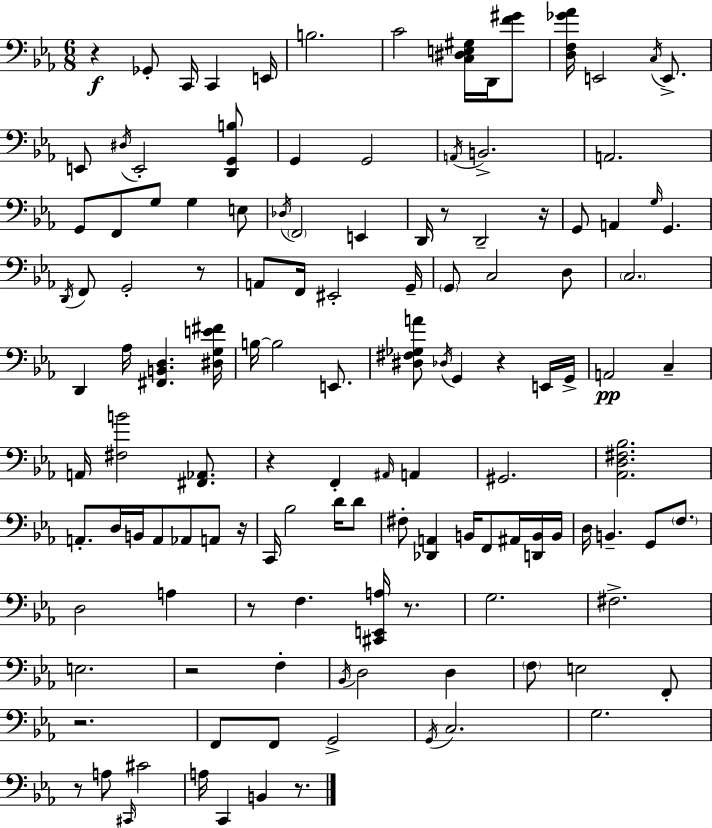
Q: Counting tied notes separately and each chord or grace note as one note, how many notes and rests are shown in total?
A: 129